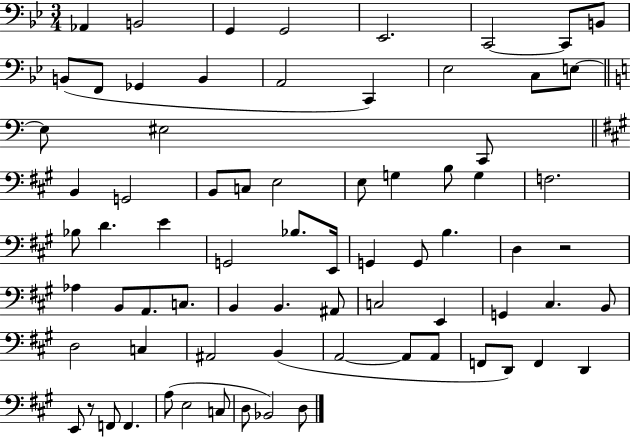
{
  \clef bass
  \numericTimeSignature
  \time 3/4
  \key bes \major
  aes,4 b,2 | g,4 g,2 | ees,2. | c,2~ c,8 b,8 | \break b,8( f,8 ges,4 b,4 | a,2 c,4) | ees2 c8 e8~ | \bar "||" \break \key c \major e8 eis2 c,8 | \bar "||" \break \key a \major b,4 g,2 | b,8 c8 e2 | e8 g4 b8 g4 | f2. | \break bes8 d'4. e'4 | g,2 bes8. e,16 | g,4 g,8 b4. | d4 r2 | \break aes4 b,8 a,8. c8. | b,4 b,4. ais,8 | c2 e,4 | g,4 cis4. b,8 | \break d2 c4 | ais,2 b,4( | a,2~ a,8 a,8 | f,8 d,8) f,4 d,4 | \break e,8 r8 f,8 f,4. | a8( e2 c8 | d8 bes,2) d8 | \bar "|."
}